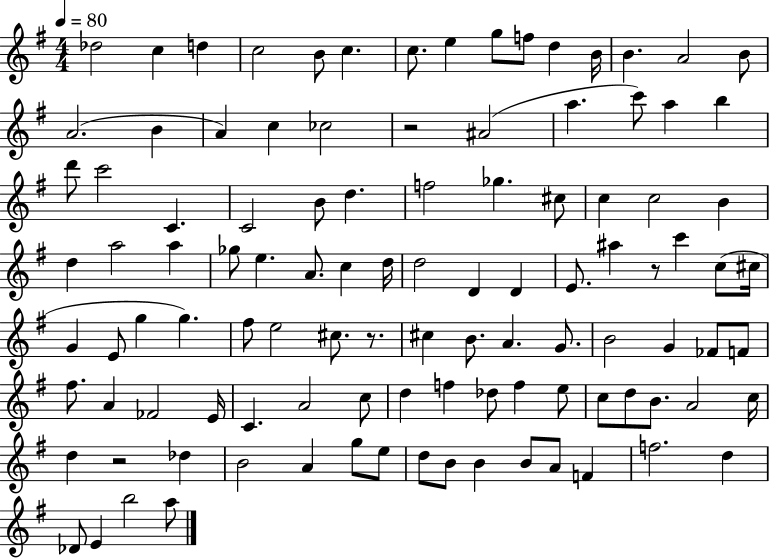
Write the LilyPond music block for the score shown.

{
  \clef treble
  \numericTimeSignature
  \time 4/4
  \key g \major
  \tempo 4 = 80
  des''2 c''4 d''4 | c''2 b'8 c''4. | c''8. e''4 g''8 f''8 d''4 b'16 | b'4. a'2 b'8 | \break a'2.( b'4 | a'4) c''4 ces''2 | r2 ais'2( | a''4. c'''8) a''4 b''4 | \break d'''8 c'''2 c'4. | c'2 b'8 d''4. | f''2 ges''4. cis''8 | c''4 c''2 b'4 | \break d''4 a''2 a''4 | ges''8 e''4. a'8. c''4 d''16 | d''2 d'4 d'4 | e'8. ais''4 r8 c'''4 c''8( cis''16 | \break g'4 e'8 g''4 g''4.) | fis''8 e''2 cis''8. r8. | cis''4 b'8. a'4. g'8. | b'2 g'4 fes'8 f'8 | \break fis''8. a'4 fes'2 e'16 | c'4. a'2 c''8 | d''4 f''4 des''8 f''4 e''8 | c''8 d''8 b'8. a'2 c''16 | \break d''4 r2 des''4 | b'2 a'4 g''8 e''8 | d''8 b'8 b'4 b'8 a'8 f'4 | f''2. d''4 | \break des'8 e'4 b''2 a''8 | \bar "|."
}